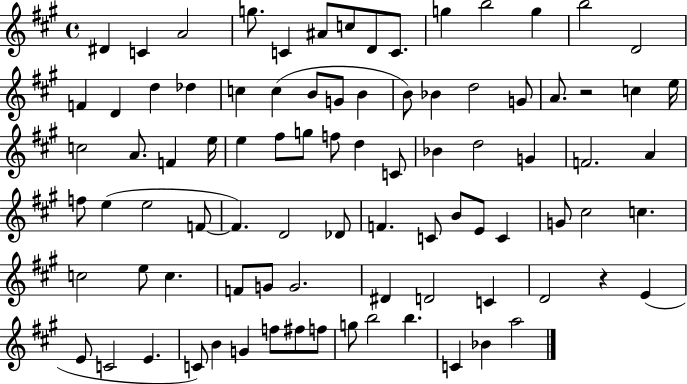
X:1
T:
M:C
L:1/8
K:A
^D2 =C2 A4 | =g3/2 =C2 ^A =c D =C3/2 | =g2 b4 =g2 | b4 D4 |
=F2 D2 d2 _d2 | =c2 (=c2 B =G B2 | B) _B2 d4 =G | A3/2 z4 =c2 e/2 |
=c4 A3/2 =F2 e/2 | e2 f =g =f d2 =C | _B2 d4 =G2 | =F6 A2 |
=f (e2 e4 =F- | =F3) D4 _D | =F3 =C B E =C2 | =G c4 =c3 |
=c4 e =c3 | =F =G =G6 | ^D2 =D4 =C2 | D4 z2 (E2 |
E =C4 E3 | =C) B2 =G2 =f ^f =f | =g b4 b3 | =C2 _B2 a4 |]